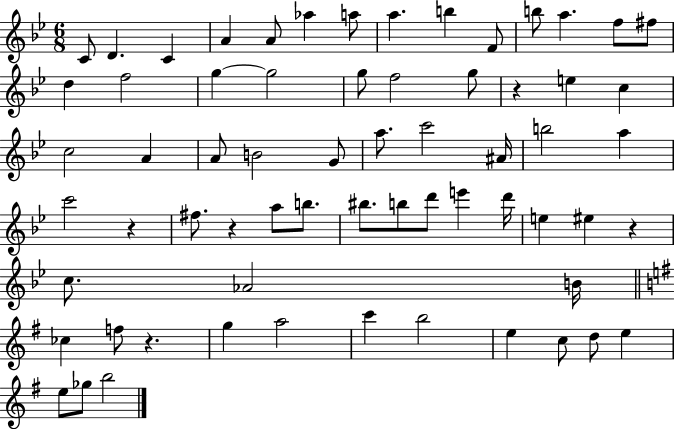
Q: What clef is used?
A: treble